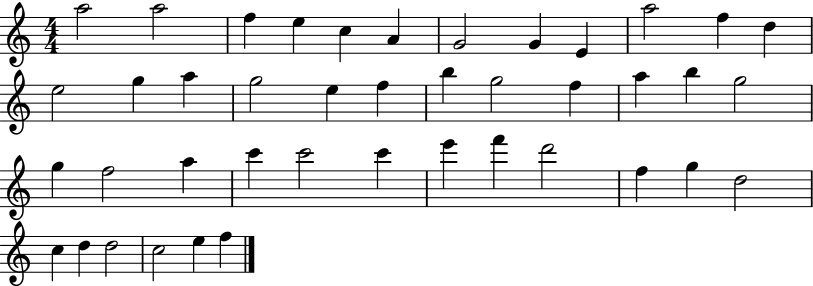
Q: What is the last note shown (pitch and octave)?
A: F5